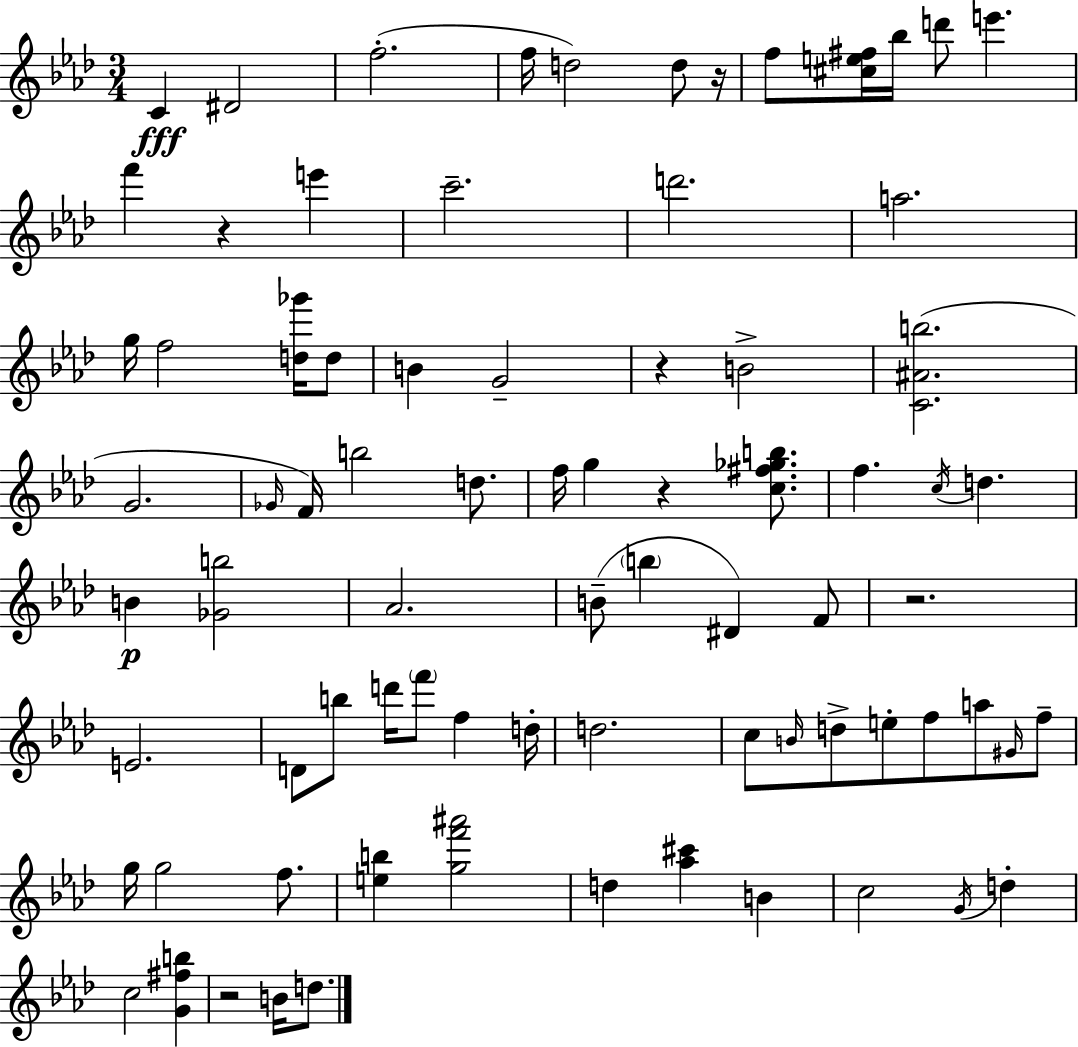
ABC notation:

X:1
T:
M:3/4
L:1/8
K:Fm
!fff!C2 ^D4 | (.f6 | f/2 =d4) =d z/2 | f [^c=e^f]/2 b/2 =d' =e'3 |
f'2 z2 =e'2 | !tenuto!c'6 | =d'6 | =a6 |
g/2 f4 [=d_g']/2 =d | =B2 !tenuto!G4 | z2 !accent!=B4 | ([C^A=b]6 |
G6 | {_G/2} F/2) =b4 =d3/2 | f/2 g2 z2 [c^f_g=b]3/2 | f3 {/c/2} =d3 |
!p!=B2 [_G=b]4 | A6 | (!tenuto!=B =b2 ^D2) F | z6 |
=E6 | =D =b =d'/2 f' f2 .=d/2 | =d6 | c {=B/2} !accent!=d .=e f =a {^G/2} !tenuto!f |
g/2 g4 f3/2 | [=e=b]2 [gf'^a']4 | =d2 [a^c']2 =B2 | c4 {/G/2} .=d2 |
c4 [G^f=b]2 | z4 =B/2 =d3/2 |]